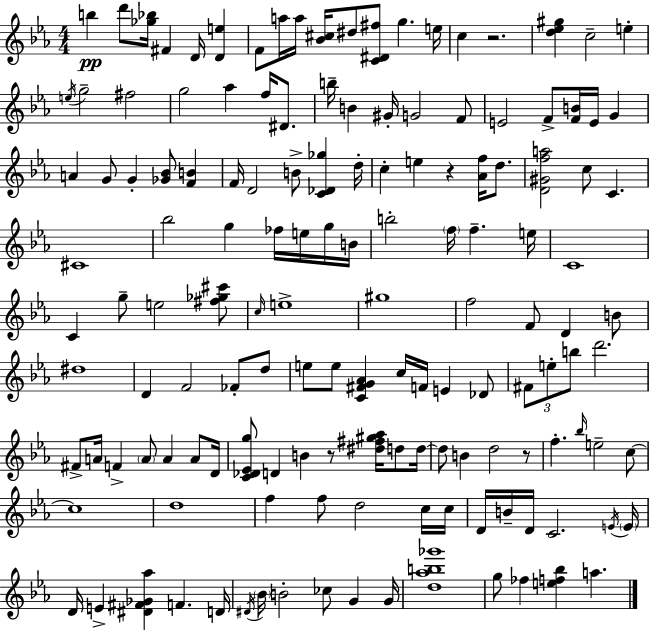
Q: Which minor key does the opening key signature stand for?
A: C minor